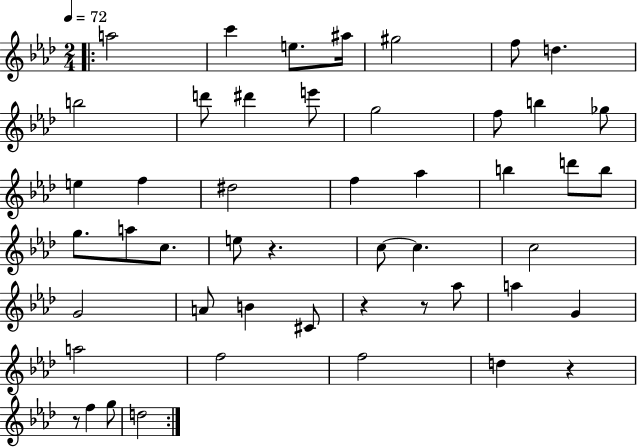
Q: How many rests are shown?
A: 5